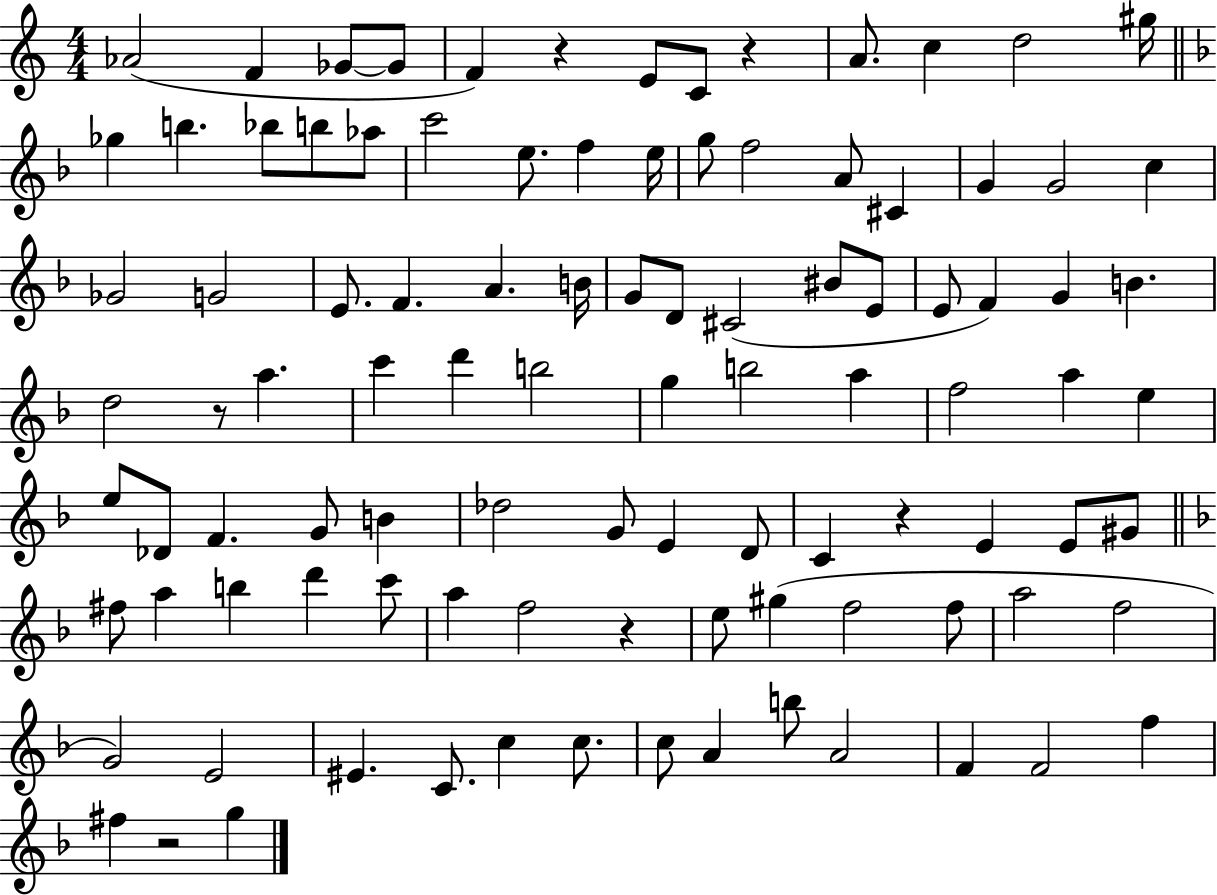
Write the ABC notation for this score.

X:1
T:
M:4/4
L:1/8
K:C
(_A4 F2 _G- _G | F2) z2 E C z2 | A3/2 c2 d4 ^g/2 ||
K:F
_g2 =b3 _b =b _a | c'4 e3/2 f2 e/2 | g f4 A ^C2 | G2 G4 c2 |
_G4 =G4 | E3/2 F3 A3 =B/2 | G D (^C4 ^B E | E F2) G2 =B3 |
d4 z a3 | c'2 d'2 =b4 | g2 =b4 a2 | f4 a2 e2 |
e _D F3 G =B2 | _d4 G E2 =D | C2 z2 E2 E ^G ||
K:F
^f a2 =b2 d'2 c' | a2 f4 z2 | e (^g2 f4 f | a4 f4 |
G4) E4 | ^E3 C3/2 c2 c3/2 | c A2 =b A4 | F2 F4 f2 |
^f2 z4 g2 |]